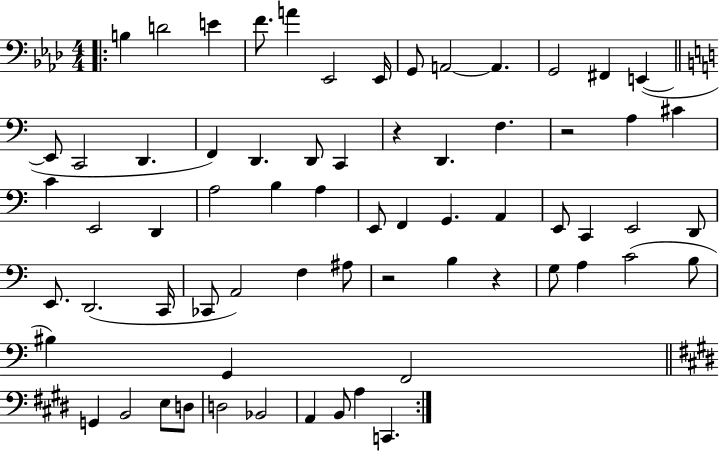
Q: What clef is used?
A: bass